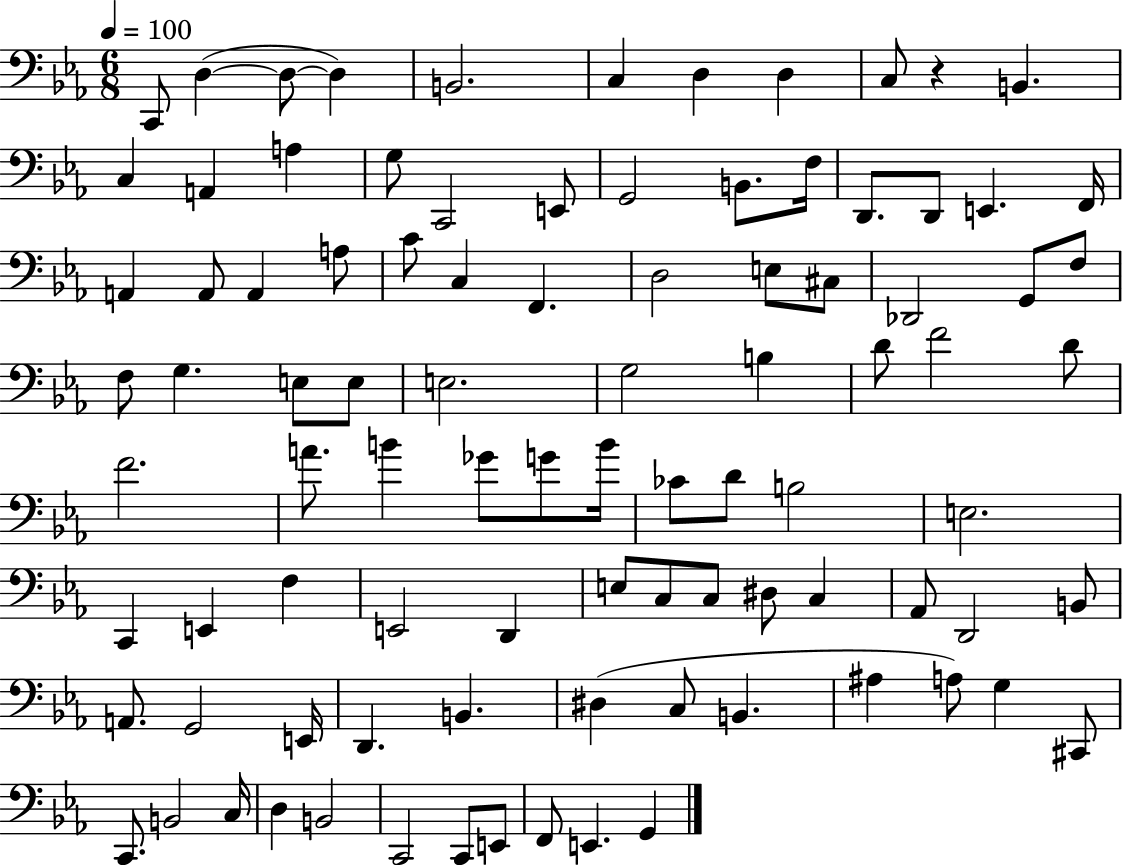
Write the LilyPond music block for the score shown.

{
  \clef bass
  \numericTimeSignature
  \time 6/8
  \key ees \major
  \tempo 4 = 100
  c,8 d4~( d8~ d4) | b,2. | c4 d4 d4 | c8 r4 b,4. | \break c4 a,4 a4 | g8 c,2 e,8 | g,2 b,8. f16 | d,8. d,8 e,4. f,16 | \break a,4 a,8 a,4 a8 | c'8 c4 f,4. | d2 e8 cis8 | des,2 g,8 f8 | \break f8 g4. e8 e8 | e2. | g2 b4 | d'8 f'2 d'8 | \break f'2. | a'8. b'4 ges'8 g'8 b'16 | ces'8 d'8 b2 | e2. | \break c,4 e,4 f4 | e,2 d,4 | e8 c8 c8 dis8 c4 | aes,8 d,2 b,8 | \break a,8. g,2 e,16 | d,4. b,4. | dis4( c8 b,4. | ais4 a8) g4 cis,8 | \break c,8. b,2 c16 | d4 b,2 | c,2 c,8 e,8 | f,8 e,4. g,4 | \break \bar "|."
}